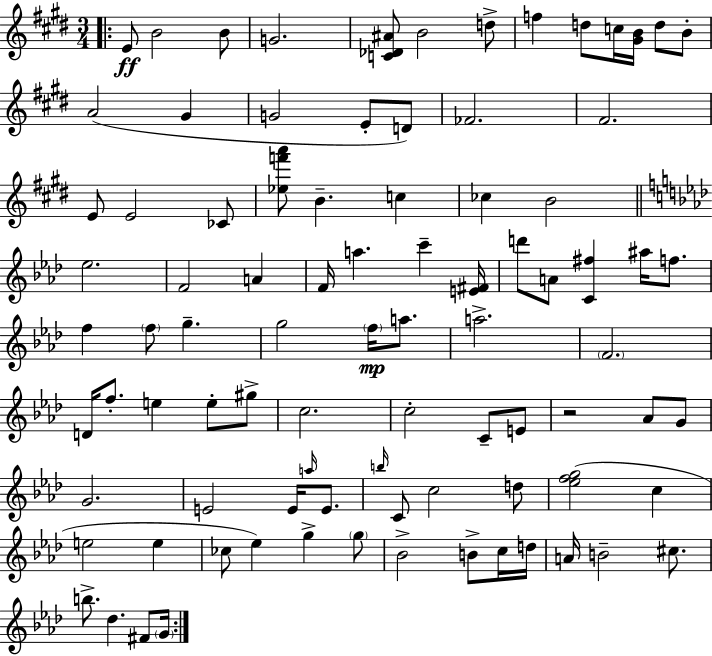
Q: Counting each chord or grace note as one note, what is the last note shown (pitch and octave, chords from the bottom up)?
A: G4